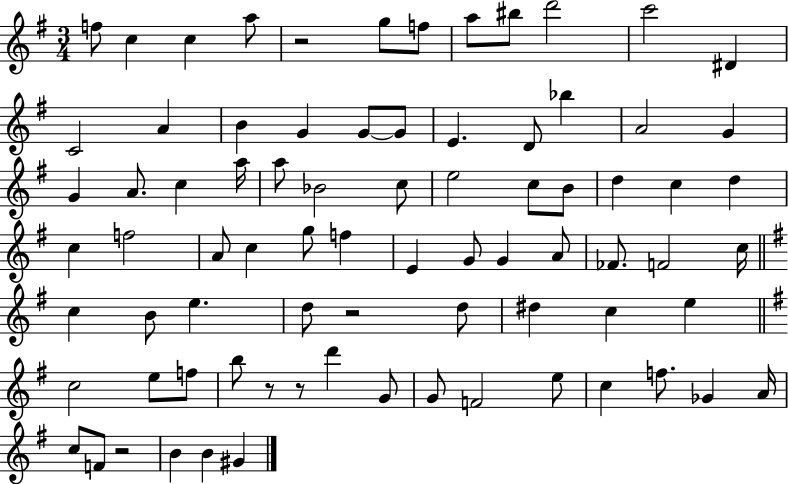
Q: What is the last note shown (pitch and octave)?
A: G#4